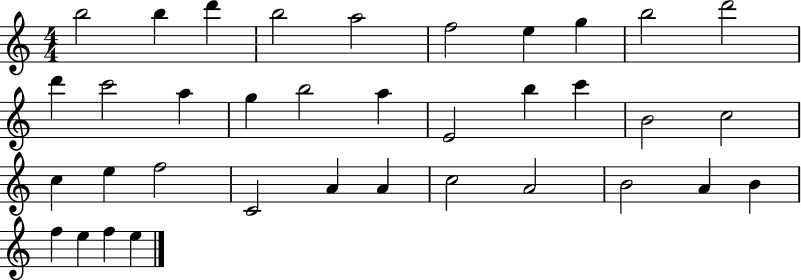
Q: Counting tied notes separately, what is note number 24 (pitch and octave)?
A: F5